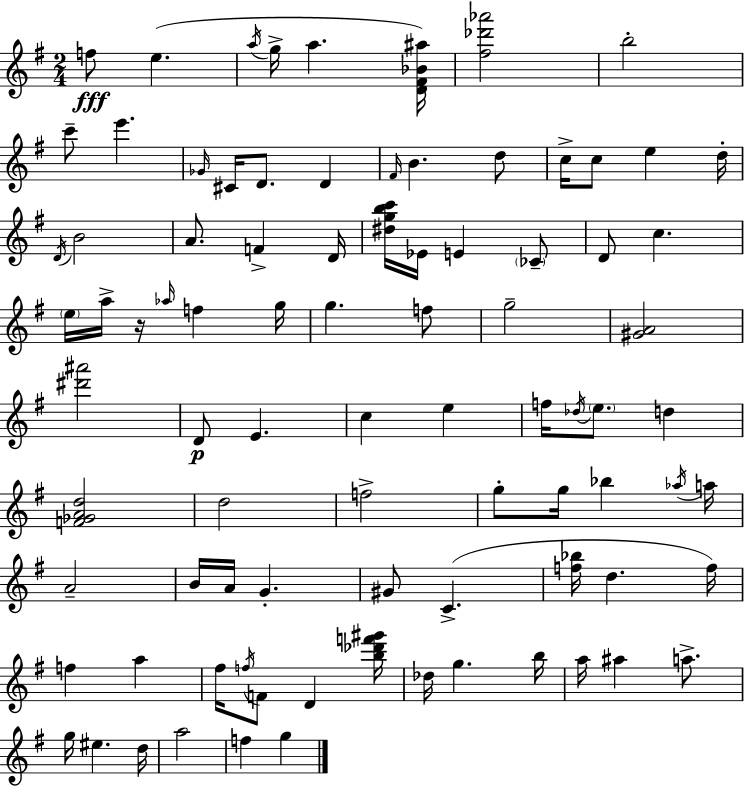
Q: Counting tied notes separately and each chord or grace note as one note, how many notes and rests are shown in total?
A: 87